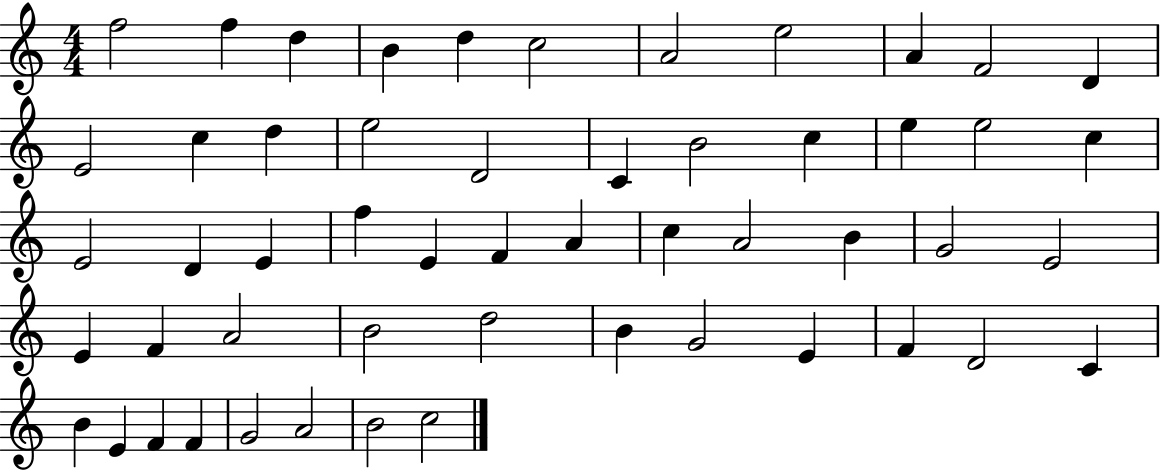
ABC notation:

X:1
T:
M:4/4
L:1/8
K:C
f4 f2 d2 | B2 d2 c4 | A4 e4 | A2 F4 D2 |
E4 c2 d2 | e4 D4 | C2 B4 c2 | e2 e4 c2 |
E4 D2 E2 | f2 E2 F2 A2 | c2 A4 B2 | G4 E4 |
E2 F2 A4 | B4 d4 | B2 G4 E2 | F2 D4 C2 |
B2 E2 F2 F2 | G4 A4 | B4 c4 |]